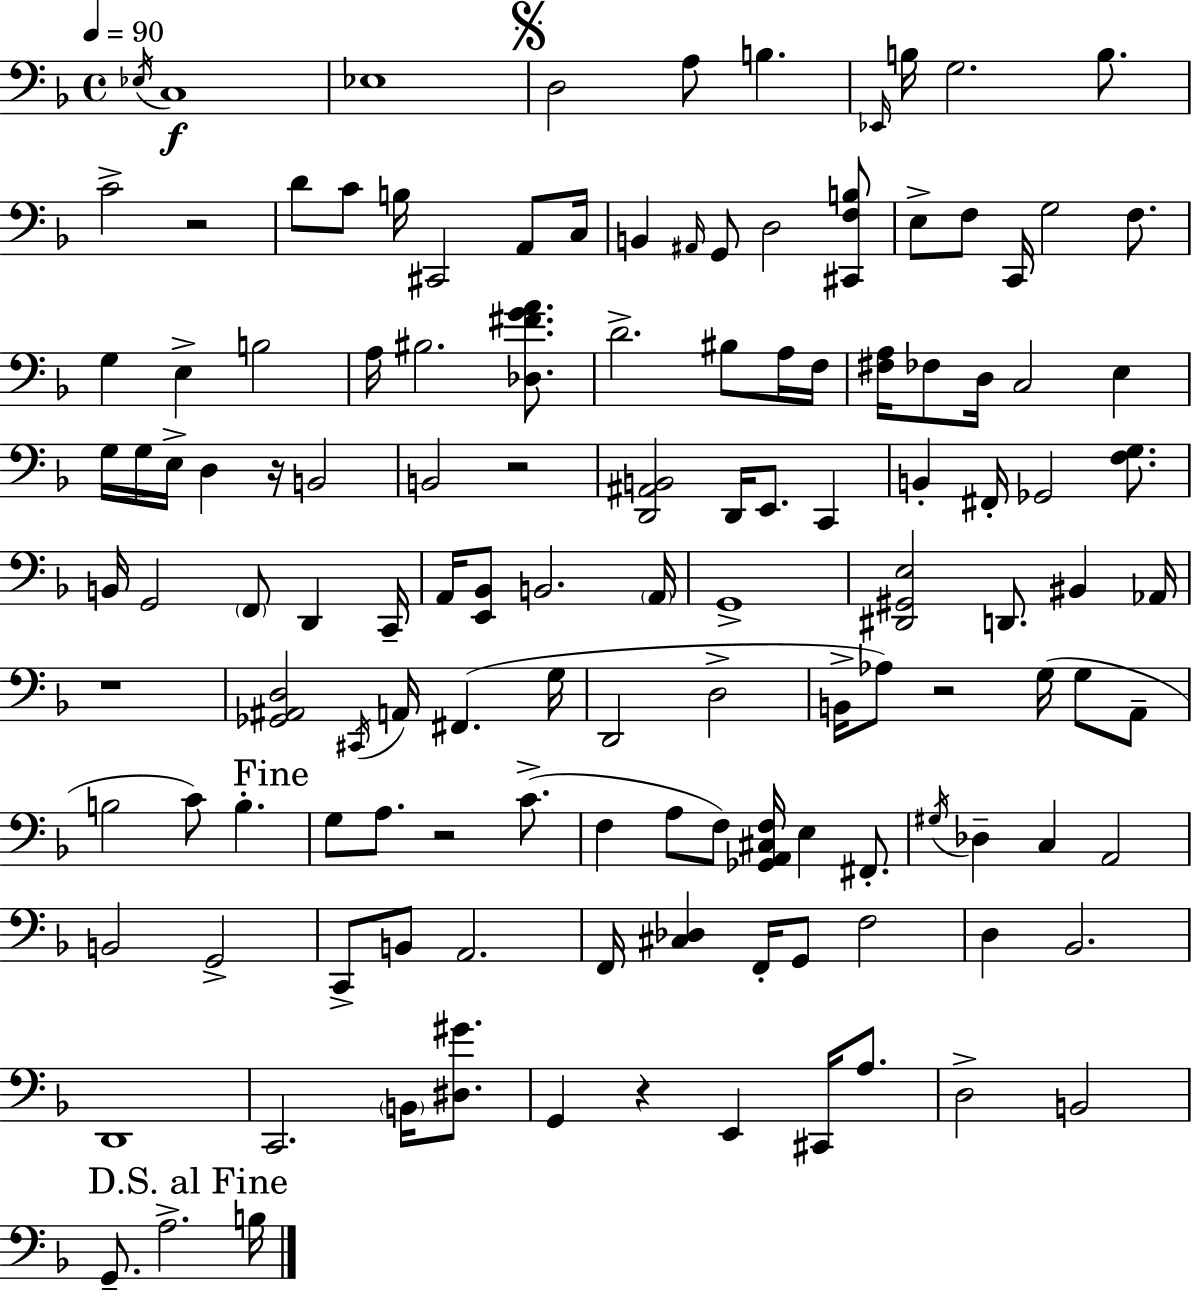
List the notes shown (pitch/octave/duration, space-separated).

{Eb3/s} C3/w Eb3/w D3/h A3/e B3/q. {Eb2/s} B3/s G3/h. B3/e. C4/h R/h D4/e C4/e B3/s C#2/h A2/e C3/s B2/q {A#2/s} G2/e D3/h [C#2,F3,B3]/e E3/e F3/e C2/s G3/h F3/e. G3/q E3/q B3/h A3/s B#3/h. [Db3,F#4,G4,A4]/e. D4/h. B#3/e A3/s F3/s [F#3,A3]/s Fb3/e D3/s C3/h E3/q G3/s G3/s E3/s D3/q R/s B2/h B2/h R/h [D2,A#2,B2]/h D2/s E2/e. C2/q B2/q F#2/s Gb2/h [F3,G3]/e. B2/s G2/h F2/e D2/q C2/s A2/s [E2,Bb2]/e B2/h. A2/s G2/w [D#2,G#2,E3]/h D2/e. B#2/q Ab2/s R/w [Gb2,A#2,D3]/h {C#2/s} A2/s F#2/q. G3/s D2/h D3/h B2/s Ab3/e R/h G3/s G3/e A2/e B3/h C4/e B3/q. G3/e A3/e. R/h C4/e. F3/q A3/e F3/e [Gb2,A2,C#3,F3]/s E3/q F#2/e. {G#3/s} Db3/q C3/q A2/h B2/h G2/h C2/e B2/e A2/h. F2/s [C#3,Db3]/q F2/s G2/e F3/h D3/q Bb2/h. D2/w C2/h. B2/s [D#3,G#4]/e. G2/q R/q E2/q C#2/s A3/e. D3/h B2/h G2/e. A3/h. B3/s